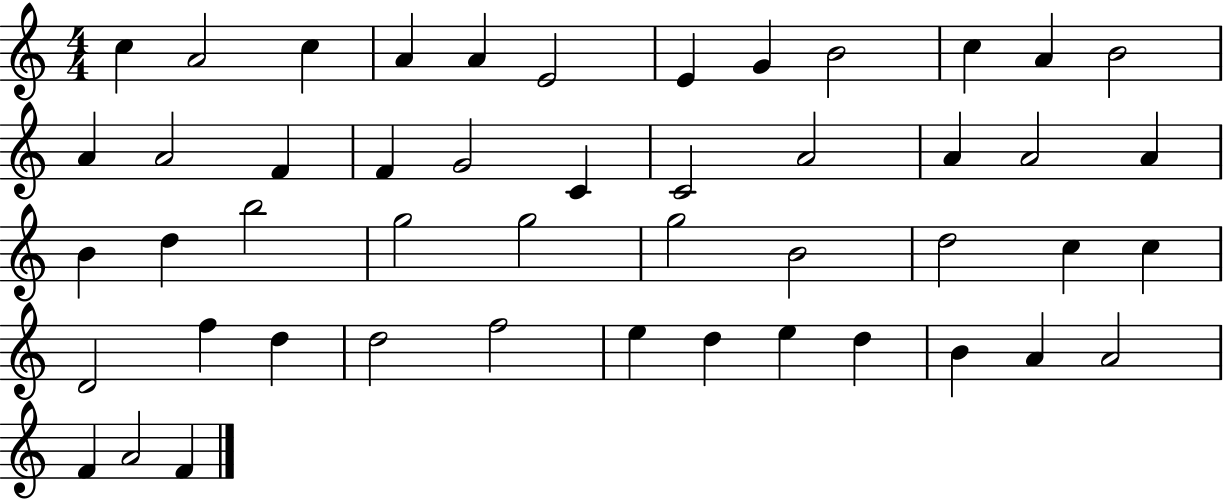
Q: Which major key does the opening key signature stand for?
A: C major